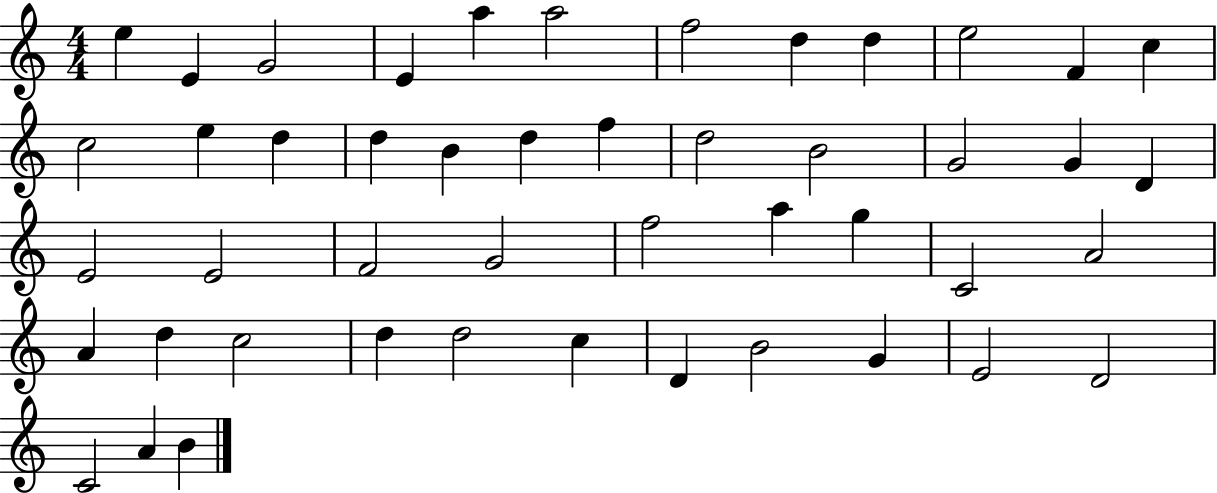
{
  \clef treble
  \numericTimeSignature
  \time 4/4
  \key c \major
  e''4 e'4 g'2 | e'4 a''4 a''2 | f''2 d''4 d''4 | e''2 f'4 c''4 | \break c''2 e''4 d''4 | d''4 b'4 d''4 f''4 | d''2 b'2 | g'2 g'4 d'4 | \break e'2 e'2 | f'2 g'2 | f''2 a''4 g''4 | c'2 a'2 | \break a'4 d''4 c''2 | d''4 d''2 c''4 | d'4 b'2 g'4 | e'2 d'2 | \break c'2 a'4 b'4 | \bar "|."
}